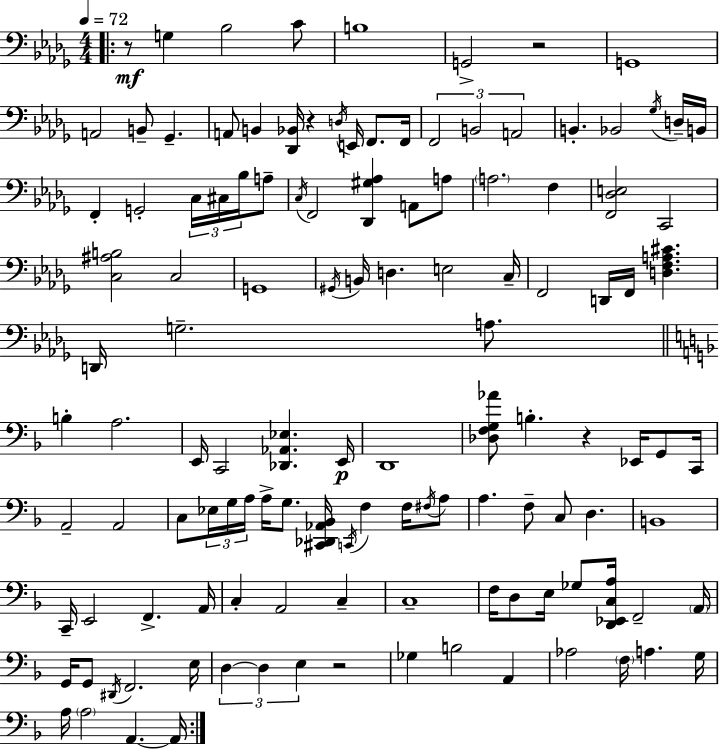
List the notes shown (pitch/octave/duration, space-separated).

R/e G3/q Bb3/h C4/e B3/w G2/h R/h G2/w A2/h B2/e Gb2/q. A2/e B2/q [Db2,Bb2]/s R/q {D3/s} E2/s F2/e. F2/s 3(F2/h B2/h A2/h) B2/q. Bb2/h {Gb3/s} D3/s B2/s F2/q G2/h 3(C3/s C#3/s Bb3/s) A3/e {C3/s} F2/h [Db2,G#3,Ab3]/q A2/e A3/e A3/h. F3/q [F2,Db3,E3]/h C2/h [C3,A#3,B3]/h C3/h G2/w {G#2/s} B2/s D3/q. E3/h C3/s F2/h D2/s F2/s [D3,F3,A3,C#4]/q. D2/s G3/h. A3/e. B3/q A3/h. E2/s C2/h [Db2,Ab2,Eb3]/q. E2/s D2/w [Db3,F3,G3,Ab4]/e B3/q. R/q Eb2/s G2/e C2/s A2/h A2/h C3/e 3(Eb3/s G3/s A3/s) A3/s G3/e. [C#2,Db2,Ab2,Bb2]/s {C2/s} F3/q F3/s {F#3/s} A3/e A3/q. F3/e C3/e D3/q. B2/w C2/s E2/h F2/q. A2/s C3/q A2/h C3/q C3/w F3/s D3/e E3/s Gb3/e [D2,Eb2,C3,A3]/s F2/h A2/s G2/s G2/e {D#2/s} F2/h. E3/s 3(D3/q D3/q E3/q) R/h Gb3/q B3/h A2/q Ab3/h F3/s A3/q. G3/s A3/s A3/h A2/q. A2/s